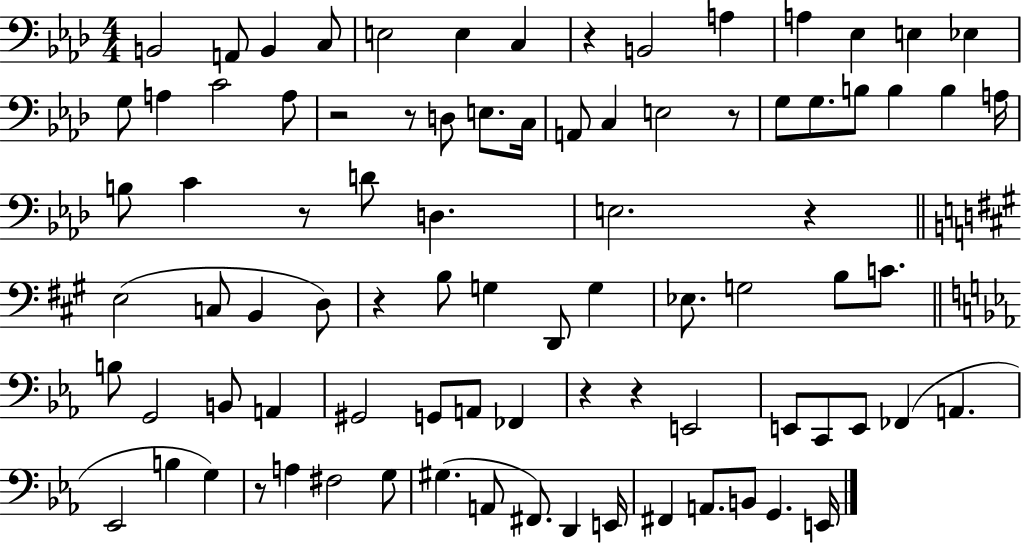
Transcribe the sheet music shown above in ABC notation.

X:1
T:
M:4/4
L:1/8
K:Ab clef=bass
=B,,4 =A,, =B,,2 C, | =E,4 =E,2 C,2 | z2 =B,,4 =A,2 | =A,2 E,2 =E,2 _E,2 |
G, =A,2 C4 =A, | z4 z =D, =E,3/2 C,/2 | =A,, C,2 =E,4 z | G, G,3/2 =B, =B,2 =B,2 =A,/2 |
=B, C2 z =D =D,3 | =E,6 z2 ||
K:A clef=bass
(E,4 =C, B,,2 D,) | z2 B, =G,2 D,, =G,2 | _E,3/2 =G,4 B, =C3/2 ||
K:Eb clef=bass
=B, G,,4 =B,, =A,,2 | ^G,,4 =G,, =A,, _F,,2 | z2 z2 =E,,4 | =E,, C,, =E,, (_F,,2 =A,,3 |
E,,4 =B,2 G,2) | z =A,2 ^F,4 G, | (^G,3 =A,, ^F,,3/2) D,,2 =E,,/2 | ^F,,2 =A,,3/2 =B,, G,,3 =E,,/2 |]